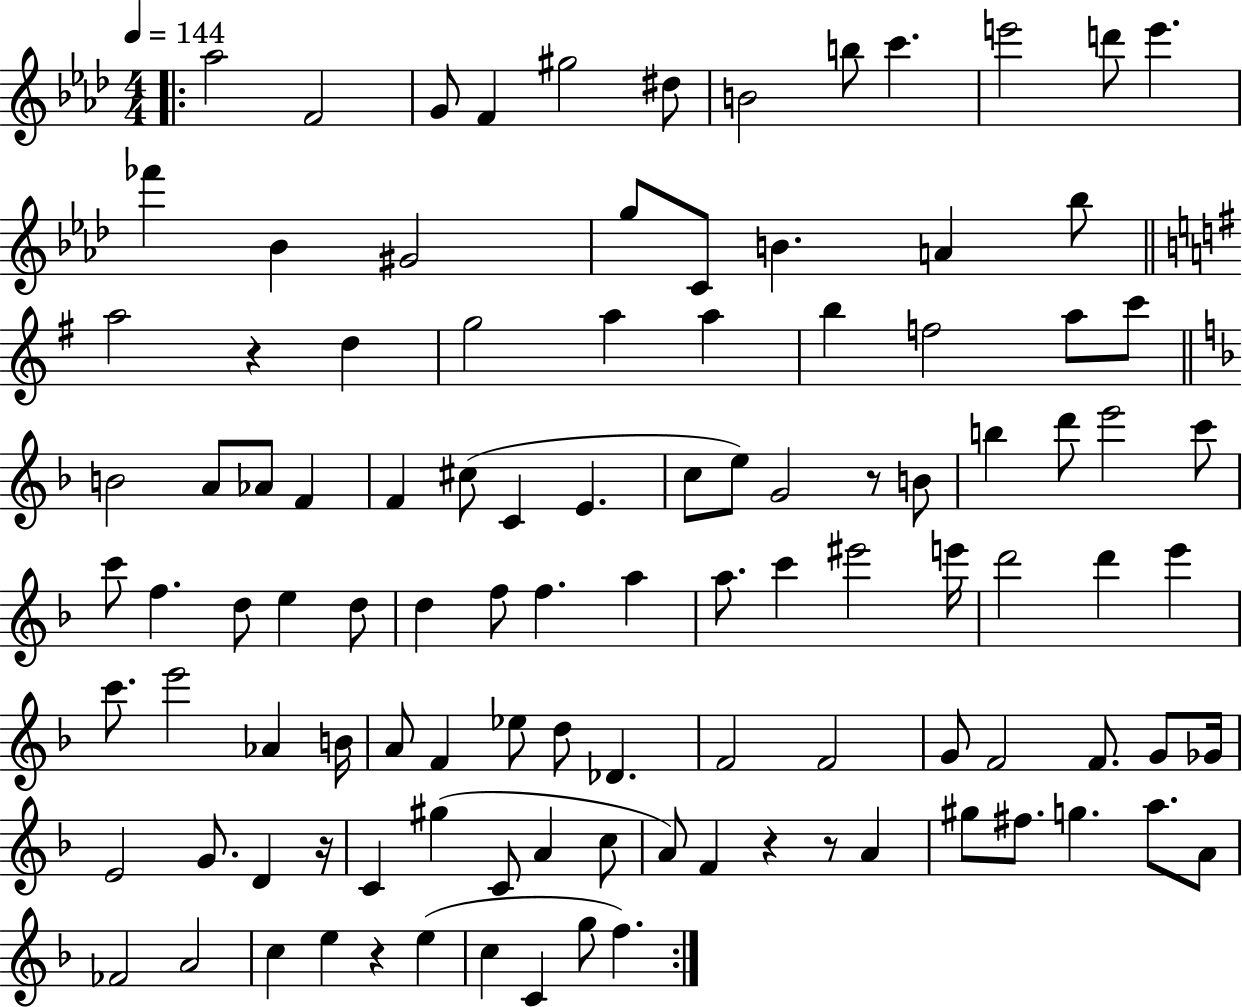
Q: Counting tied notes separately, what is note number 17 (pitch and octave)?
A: C4